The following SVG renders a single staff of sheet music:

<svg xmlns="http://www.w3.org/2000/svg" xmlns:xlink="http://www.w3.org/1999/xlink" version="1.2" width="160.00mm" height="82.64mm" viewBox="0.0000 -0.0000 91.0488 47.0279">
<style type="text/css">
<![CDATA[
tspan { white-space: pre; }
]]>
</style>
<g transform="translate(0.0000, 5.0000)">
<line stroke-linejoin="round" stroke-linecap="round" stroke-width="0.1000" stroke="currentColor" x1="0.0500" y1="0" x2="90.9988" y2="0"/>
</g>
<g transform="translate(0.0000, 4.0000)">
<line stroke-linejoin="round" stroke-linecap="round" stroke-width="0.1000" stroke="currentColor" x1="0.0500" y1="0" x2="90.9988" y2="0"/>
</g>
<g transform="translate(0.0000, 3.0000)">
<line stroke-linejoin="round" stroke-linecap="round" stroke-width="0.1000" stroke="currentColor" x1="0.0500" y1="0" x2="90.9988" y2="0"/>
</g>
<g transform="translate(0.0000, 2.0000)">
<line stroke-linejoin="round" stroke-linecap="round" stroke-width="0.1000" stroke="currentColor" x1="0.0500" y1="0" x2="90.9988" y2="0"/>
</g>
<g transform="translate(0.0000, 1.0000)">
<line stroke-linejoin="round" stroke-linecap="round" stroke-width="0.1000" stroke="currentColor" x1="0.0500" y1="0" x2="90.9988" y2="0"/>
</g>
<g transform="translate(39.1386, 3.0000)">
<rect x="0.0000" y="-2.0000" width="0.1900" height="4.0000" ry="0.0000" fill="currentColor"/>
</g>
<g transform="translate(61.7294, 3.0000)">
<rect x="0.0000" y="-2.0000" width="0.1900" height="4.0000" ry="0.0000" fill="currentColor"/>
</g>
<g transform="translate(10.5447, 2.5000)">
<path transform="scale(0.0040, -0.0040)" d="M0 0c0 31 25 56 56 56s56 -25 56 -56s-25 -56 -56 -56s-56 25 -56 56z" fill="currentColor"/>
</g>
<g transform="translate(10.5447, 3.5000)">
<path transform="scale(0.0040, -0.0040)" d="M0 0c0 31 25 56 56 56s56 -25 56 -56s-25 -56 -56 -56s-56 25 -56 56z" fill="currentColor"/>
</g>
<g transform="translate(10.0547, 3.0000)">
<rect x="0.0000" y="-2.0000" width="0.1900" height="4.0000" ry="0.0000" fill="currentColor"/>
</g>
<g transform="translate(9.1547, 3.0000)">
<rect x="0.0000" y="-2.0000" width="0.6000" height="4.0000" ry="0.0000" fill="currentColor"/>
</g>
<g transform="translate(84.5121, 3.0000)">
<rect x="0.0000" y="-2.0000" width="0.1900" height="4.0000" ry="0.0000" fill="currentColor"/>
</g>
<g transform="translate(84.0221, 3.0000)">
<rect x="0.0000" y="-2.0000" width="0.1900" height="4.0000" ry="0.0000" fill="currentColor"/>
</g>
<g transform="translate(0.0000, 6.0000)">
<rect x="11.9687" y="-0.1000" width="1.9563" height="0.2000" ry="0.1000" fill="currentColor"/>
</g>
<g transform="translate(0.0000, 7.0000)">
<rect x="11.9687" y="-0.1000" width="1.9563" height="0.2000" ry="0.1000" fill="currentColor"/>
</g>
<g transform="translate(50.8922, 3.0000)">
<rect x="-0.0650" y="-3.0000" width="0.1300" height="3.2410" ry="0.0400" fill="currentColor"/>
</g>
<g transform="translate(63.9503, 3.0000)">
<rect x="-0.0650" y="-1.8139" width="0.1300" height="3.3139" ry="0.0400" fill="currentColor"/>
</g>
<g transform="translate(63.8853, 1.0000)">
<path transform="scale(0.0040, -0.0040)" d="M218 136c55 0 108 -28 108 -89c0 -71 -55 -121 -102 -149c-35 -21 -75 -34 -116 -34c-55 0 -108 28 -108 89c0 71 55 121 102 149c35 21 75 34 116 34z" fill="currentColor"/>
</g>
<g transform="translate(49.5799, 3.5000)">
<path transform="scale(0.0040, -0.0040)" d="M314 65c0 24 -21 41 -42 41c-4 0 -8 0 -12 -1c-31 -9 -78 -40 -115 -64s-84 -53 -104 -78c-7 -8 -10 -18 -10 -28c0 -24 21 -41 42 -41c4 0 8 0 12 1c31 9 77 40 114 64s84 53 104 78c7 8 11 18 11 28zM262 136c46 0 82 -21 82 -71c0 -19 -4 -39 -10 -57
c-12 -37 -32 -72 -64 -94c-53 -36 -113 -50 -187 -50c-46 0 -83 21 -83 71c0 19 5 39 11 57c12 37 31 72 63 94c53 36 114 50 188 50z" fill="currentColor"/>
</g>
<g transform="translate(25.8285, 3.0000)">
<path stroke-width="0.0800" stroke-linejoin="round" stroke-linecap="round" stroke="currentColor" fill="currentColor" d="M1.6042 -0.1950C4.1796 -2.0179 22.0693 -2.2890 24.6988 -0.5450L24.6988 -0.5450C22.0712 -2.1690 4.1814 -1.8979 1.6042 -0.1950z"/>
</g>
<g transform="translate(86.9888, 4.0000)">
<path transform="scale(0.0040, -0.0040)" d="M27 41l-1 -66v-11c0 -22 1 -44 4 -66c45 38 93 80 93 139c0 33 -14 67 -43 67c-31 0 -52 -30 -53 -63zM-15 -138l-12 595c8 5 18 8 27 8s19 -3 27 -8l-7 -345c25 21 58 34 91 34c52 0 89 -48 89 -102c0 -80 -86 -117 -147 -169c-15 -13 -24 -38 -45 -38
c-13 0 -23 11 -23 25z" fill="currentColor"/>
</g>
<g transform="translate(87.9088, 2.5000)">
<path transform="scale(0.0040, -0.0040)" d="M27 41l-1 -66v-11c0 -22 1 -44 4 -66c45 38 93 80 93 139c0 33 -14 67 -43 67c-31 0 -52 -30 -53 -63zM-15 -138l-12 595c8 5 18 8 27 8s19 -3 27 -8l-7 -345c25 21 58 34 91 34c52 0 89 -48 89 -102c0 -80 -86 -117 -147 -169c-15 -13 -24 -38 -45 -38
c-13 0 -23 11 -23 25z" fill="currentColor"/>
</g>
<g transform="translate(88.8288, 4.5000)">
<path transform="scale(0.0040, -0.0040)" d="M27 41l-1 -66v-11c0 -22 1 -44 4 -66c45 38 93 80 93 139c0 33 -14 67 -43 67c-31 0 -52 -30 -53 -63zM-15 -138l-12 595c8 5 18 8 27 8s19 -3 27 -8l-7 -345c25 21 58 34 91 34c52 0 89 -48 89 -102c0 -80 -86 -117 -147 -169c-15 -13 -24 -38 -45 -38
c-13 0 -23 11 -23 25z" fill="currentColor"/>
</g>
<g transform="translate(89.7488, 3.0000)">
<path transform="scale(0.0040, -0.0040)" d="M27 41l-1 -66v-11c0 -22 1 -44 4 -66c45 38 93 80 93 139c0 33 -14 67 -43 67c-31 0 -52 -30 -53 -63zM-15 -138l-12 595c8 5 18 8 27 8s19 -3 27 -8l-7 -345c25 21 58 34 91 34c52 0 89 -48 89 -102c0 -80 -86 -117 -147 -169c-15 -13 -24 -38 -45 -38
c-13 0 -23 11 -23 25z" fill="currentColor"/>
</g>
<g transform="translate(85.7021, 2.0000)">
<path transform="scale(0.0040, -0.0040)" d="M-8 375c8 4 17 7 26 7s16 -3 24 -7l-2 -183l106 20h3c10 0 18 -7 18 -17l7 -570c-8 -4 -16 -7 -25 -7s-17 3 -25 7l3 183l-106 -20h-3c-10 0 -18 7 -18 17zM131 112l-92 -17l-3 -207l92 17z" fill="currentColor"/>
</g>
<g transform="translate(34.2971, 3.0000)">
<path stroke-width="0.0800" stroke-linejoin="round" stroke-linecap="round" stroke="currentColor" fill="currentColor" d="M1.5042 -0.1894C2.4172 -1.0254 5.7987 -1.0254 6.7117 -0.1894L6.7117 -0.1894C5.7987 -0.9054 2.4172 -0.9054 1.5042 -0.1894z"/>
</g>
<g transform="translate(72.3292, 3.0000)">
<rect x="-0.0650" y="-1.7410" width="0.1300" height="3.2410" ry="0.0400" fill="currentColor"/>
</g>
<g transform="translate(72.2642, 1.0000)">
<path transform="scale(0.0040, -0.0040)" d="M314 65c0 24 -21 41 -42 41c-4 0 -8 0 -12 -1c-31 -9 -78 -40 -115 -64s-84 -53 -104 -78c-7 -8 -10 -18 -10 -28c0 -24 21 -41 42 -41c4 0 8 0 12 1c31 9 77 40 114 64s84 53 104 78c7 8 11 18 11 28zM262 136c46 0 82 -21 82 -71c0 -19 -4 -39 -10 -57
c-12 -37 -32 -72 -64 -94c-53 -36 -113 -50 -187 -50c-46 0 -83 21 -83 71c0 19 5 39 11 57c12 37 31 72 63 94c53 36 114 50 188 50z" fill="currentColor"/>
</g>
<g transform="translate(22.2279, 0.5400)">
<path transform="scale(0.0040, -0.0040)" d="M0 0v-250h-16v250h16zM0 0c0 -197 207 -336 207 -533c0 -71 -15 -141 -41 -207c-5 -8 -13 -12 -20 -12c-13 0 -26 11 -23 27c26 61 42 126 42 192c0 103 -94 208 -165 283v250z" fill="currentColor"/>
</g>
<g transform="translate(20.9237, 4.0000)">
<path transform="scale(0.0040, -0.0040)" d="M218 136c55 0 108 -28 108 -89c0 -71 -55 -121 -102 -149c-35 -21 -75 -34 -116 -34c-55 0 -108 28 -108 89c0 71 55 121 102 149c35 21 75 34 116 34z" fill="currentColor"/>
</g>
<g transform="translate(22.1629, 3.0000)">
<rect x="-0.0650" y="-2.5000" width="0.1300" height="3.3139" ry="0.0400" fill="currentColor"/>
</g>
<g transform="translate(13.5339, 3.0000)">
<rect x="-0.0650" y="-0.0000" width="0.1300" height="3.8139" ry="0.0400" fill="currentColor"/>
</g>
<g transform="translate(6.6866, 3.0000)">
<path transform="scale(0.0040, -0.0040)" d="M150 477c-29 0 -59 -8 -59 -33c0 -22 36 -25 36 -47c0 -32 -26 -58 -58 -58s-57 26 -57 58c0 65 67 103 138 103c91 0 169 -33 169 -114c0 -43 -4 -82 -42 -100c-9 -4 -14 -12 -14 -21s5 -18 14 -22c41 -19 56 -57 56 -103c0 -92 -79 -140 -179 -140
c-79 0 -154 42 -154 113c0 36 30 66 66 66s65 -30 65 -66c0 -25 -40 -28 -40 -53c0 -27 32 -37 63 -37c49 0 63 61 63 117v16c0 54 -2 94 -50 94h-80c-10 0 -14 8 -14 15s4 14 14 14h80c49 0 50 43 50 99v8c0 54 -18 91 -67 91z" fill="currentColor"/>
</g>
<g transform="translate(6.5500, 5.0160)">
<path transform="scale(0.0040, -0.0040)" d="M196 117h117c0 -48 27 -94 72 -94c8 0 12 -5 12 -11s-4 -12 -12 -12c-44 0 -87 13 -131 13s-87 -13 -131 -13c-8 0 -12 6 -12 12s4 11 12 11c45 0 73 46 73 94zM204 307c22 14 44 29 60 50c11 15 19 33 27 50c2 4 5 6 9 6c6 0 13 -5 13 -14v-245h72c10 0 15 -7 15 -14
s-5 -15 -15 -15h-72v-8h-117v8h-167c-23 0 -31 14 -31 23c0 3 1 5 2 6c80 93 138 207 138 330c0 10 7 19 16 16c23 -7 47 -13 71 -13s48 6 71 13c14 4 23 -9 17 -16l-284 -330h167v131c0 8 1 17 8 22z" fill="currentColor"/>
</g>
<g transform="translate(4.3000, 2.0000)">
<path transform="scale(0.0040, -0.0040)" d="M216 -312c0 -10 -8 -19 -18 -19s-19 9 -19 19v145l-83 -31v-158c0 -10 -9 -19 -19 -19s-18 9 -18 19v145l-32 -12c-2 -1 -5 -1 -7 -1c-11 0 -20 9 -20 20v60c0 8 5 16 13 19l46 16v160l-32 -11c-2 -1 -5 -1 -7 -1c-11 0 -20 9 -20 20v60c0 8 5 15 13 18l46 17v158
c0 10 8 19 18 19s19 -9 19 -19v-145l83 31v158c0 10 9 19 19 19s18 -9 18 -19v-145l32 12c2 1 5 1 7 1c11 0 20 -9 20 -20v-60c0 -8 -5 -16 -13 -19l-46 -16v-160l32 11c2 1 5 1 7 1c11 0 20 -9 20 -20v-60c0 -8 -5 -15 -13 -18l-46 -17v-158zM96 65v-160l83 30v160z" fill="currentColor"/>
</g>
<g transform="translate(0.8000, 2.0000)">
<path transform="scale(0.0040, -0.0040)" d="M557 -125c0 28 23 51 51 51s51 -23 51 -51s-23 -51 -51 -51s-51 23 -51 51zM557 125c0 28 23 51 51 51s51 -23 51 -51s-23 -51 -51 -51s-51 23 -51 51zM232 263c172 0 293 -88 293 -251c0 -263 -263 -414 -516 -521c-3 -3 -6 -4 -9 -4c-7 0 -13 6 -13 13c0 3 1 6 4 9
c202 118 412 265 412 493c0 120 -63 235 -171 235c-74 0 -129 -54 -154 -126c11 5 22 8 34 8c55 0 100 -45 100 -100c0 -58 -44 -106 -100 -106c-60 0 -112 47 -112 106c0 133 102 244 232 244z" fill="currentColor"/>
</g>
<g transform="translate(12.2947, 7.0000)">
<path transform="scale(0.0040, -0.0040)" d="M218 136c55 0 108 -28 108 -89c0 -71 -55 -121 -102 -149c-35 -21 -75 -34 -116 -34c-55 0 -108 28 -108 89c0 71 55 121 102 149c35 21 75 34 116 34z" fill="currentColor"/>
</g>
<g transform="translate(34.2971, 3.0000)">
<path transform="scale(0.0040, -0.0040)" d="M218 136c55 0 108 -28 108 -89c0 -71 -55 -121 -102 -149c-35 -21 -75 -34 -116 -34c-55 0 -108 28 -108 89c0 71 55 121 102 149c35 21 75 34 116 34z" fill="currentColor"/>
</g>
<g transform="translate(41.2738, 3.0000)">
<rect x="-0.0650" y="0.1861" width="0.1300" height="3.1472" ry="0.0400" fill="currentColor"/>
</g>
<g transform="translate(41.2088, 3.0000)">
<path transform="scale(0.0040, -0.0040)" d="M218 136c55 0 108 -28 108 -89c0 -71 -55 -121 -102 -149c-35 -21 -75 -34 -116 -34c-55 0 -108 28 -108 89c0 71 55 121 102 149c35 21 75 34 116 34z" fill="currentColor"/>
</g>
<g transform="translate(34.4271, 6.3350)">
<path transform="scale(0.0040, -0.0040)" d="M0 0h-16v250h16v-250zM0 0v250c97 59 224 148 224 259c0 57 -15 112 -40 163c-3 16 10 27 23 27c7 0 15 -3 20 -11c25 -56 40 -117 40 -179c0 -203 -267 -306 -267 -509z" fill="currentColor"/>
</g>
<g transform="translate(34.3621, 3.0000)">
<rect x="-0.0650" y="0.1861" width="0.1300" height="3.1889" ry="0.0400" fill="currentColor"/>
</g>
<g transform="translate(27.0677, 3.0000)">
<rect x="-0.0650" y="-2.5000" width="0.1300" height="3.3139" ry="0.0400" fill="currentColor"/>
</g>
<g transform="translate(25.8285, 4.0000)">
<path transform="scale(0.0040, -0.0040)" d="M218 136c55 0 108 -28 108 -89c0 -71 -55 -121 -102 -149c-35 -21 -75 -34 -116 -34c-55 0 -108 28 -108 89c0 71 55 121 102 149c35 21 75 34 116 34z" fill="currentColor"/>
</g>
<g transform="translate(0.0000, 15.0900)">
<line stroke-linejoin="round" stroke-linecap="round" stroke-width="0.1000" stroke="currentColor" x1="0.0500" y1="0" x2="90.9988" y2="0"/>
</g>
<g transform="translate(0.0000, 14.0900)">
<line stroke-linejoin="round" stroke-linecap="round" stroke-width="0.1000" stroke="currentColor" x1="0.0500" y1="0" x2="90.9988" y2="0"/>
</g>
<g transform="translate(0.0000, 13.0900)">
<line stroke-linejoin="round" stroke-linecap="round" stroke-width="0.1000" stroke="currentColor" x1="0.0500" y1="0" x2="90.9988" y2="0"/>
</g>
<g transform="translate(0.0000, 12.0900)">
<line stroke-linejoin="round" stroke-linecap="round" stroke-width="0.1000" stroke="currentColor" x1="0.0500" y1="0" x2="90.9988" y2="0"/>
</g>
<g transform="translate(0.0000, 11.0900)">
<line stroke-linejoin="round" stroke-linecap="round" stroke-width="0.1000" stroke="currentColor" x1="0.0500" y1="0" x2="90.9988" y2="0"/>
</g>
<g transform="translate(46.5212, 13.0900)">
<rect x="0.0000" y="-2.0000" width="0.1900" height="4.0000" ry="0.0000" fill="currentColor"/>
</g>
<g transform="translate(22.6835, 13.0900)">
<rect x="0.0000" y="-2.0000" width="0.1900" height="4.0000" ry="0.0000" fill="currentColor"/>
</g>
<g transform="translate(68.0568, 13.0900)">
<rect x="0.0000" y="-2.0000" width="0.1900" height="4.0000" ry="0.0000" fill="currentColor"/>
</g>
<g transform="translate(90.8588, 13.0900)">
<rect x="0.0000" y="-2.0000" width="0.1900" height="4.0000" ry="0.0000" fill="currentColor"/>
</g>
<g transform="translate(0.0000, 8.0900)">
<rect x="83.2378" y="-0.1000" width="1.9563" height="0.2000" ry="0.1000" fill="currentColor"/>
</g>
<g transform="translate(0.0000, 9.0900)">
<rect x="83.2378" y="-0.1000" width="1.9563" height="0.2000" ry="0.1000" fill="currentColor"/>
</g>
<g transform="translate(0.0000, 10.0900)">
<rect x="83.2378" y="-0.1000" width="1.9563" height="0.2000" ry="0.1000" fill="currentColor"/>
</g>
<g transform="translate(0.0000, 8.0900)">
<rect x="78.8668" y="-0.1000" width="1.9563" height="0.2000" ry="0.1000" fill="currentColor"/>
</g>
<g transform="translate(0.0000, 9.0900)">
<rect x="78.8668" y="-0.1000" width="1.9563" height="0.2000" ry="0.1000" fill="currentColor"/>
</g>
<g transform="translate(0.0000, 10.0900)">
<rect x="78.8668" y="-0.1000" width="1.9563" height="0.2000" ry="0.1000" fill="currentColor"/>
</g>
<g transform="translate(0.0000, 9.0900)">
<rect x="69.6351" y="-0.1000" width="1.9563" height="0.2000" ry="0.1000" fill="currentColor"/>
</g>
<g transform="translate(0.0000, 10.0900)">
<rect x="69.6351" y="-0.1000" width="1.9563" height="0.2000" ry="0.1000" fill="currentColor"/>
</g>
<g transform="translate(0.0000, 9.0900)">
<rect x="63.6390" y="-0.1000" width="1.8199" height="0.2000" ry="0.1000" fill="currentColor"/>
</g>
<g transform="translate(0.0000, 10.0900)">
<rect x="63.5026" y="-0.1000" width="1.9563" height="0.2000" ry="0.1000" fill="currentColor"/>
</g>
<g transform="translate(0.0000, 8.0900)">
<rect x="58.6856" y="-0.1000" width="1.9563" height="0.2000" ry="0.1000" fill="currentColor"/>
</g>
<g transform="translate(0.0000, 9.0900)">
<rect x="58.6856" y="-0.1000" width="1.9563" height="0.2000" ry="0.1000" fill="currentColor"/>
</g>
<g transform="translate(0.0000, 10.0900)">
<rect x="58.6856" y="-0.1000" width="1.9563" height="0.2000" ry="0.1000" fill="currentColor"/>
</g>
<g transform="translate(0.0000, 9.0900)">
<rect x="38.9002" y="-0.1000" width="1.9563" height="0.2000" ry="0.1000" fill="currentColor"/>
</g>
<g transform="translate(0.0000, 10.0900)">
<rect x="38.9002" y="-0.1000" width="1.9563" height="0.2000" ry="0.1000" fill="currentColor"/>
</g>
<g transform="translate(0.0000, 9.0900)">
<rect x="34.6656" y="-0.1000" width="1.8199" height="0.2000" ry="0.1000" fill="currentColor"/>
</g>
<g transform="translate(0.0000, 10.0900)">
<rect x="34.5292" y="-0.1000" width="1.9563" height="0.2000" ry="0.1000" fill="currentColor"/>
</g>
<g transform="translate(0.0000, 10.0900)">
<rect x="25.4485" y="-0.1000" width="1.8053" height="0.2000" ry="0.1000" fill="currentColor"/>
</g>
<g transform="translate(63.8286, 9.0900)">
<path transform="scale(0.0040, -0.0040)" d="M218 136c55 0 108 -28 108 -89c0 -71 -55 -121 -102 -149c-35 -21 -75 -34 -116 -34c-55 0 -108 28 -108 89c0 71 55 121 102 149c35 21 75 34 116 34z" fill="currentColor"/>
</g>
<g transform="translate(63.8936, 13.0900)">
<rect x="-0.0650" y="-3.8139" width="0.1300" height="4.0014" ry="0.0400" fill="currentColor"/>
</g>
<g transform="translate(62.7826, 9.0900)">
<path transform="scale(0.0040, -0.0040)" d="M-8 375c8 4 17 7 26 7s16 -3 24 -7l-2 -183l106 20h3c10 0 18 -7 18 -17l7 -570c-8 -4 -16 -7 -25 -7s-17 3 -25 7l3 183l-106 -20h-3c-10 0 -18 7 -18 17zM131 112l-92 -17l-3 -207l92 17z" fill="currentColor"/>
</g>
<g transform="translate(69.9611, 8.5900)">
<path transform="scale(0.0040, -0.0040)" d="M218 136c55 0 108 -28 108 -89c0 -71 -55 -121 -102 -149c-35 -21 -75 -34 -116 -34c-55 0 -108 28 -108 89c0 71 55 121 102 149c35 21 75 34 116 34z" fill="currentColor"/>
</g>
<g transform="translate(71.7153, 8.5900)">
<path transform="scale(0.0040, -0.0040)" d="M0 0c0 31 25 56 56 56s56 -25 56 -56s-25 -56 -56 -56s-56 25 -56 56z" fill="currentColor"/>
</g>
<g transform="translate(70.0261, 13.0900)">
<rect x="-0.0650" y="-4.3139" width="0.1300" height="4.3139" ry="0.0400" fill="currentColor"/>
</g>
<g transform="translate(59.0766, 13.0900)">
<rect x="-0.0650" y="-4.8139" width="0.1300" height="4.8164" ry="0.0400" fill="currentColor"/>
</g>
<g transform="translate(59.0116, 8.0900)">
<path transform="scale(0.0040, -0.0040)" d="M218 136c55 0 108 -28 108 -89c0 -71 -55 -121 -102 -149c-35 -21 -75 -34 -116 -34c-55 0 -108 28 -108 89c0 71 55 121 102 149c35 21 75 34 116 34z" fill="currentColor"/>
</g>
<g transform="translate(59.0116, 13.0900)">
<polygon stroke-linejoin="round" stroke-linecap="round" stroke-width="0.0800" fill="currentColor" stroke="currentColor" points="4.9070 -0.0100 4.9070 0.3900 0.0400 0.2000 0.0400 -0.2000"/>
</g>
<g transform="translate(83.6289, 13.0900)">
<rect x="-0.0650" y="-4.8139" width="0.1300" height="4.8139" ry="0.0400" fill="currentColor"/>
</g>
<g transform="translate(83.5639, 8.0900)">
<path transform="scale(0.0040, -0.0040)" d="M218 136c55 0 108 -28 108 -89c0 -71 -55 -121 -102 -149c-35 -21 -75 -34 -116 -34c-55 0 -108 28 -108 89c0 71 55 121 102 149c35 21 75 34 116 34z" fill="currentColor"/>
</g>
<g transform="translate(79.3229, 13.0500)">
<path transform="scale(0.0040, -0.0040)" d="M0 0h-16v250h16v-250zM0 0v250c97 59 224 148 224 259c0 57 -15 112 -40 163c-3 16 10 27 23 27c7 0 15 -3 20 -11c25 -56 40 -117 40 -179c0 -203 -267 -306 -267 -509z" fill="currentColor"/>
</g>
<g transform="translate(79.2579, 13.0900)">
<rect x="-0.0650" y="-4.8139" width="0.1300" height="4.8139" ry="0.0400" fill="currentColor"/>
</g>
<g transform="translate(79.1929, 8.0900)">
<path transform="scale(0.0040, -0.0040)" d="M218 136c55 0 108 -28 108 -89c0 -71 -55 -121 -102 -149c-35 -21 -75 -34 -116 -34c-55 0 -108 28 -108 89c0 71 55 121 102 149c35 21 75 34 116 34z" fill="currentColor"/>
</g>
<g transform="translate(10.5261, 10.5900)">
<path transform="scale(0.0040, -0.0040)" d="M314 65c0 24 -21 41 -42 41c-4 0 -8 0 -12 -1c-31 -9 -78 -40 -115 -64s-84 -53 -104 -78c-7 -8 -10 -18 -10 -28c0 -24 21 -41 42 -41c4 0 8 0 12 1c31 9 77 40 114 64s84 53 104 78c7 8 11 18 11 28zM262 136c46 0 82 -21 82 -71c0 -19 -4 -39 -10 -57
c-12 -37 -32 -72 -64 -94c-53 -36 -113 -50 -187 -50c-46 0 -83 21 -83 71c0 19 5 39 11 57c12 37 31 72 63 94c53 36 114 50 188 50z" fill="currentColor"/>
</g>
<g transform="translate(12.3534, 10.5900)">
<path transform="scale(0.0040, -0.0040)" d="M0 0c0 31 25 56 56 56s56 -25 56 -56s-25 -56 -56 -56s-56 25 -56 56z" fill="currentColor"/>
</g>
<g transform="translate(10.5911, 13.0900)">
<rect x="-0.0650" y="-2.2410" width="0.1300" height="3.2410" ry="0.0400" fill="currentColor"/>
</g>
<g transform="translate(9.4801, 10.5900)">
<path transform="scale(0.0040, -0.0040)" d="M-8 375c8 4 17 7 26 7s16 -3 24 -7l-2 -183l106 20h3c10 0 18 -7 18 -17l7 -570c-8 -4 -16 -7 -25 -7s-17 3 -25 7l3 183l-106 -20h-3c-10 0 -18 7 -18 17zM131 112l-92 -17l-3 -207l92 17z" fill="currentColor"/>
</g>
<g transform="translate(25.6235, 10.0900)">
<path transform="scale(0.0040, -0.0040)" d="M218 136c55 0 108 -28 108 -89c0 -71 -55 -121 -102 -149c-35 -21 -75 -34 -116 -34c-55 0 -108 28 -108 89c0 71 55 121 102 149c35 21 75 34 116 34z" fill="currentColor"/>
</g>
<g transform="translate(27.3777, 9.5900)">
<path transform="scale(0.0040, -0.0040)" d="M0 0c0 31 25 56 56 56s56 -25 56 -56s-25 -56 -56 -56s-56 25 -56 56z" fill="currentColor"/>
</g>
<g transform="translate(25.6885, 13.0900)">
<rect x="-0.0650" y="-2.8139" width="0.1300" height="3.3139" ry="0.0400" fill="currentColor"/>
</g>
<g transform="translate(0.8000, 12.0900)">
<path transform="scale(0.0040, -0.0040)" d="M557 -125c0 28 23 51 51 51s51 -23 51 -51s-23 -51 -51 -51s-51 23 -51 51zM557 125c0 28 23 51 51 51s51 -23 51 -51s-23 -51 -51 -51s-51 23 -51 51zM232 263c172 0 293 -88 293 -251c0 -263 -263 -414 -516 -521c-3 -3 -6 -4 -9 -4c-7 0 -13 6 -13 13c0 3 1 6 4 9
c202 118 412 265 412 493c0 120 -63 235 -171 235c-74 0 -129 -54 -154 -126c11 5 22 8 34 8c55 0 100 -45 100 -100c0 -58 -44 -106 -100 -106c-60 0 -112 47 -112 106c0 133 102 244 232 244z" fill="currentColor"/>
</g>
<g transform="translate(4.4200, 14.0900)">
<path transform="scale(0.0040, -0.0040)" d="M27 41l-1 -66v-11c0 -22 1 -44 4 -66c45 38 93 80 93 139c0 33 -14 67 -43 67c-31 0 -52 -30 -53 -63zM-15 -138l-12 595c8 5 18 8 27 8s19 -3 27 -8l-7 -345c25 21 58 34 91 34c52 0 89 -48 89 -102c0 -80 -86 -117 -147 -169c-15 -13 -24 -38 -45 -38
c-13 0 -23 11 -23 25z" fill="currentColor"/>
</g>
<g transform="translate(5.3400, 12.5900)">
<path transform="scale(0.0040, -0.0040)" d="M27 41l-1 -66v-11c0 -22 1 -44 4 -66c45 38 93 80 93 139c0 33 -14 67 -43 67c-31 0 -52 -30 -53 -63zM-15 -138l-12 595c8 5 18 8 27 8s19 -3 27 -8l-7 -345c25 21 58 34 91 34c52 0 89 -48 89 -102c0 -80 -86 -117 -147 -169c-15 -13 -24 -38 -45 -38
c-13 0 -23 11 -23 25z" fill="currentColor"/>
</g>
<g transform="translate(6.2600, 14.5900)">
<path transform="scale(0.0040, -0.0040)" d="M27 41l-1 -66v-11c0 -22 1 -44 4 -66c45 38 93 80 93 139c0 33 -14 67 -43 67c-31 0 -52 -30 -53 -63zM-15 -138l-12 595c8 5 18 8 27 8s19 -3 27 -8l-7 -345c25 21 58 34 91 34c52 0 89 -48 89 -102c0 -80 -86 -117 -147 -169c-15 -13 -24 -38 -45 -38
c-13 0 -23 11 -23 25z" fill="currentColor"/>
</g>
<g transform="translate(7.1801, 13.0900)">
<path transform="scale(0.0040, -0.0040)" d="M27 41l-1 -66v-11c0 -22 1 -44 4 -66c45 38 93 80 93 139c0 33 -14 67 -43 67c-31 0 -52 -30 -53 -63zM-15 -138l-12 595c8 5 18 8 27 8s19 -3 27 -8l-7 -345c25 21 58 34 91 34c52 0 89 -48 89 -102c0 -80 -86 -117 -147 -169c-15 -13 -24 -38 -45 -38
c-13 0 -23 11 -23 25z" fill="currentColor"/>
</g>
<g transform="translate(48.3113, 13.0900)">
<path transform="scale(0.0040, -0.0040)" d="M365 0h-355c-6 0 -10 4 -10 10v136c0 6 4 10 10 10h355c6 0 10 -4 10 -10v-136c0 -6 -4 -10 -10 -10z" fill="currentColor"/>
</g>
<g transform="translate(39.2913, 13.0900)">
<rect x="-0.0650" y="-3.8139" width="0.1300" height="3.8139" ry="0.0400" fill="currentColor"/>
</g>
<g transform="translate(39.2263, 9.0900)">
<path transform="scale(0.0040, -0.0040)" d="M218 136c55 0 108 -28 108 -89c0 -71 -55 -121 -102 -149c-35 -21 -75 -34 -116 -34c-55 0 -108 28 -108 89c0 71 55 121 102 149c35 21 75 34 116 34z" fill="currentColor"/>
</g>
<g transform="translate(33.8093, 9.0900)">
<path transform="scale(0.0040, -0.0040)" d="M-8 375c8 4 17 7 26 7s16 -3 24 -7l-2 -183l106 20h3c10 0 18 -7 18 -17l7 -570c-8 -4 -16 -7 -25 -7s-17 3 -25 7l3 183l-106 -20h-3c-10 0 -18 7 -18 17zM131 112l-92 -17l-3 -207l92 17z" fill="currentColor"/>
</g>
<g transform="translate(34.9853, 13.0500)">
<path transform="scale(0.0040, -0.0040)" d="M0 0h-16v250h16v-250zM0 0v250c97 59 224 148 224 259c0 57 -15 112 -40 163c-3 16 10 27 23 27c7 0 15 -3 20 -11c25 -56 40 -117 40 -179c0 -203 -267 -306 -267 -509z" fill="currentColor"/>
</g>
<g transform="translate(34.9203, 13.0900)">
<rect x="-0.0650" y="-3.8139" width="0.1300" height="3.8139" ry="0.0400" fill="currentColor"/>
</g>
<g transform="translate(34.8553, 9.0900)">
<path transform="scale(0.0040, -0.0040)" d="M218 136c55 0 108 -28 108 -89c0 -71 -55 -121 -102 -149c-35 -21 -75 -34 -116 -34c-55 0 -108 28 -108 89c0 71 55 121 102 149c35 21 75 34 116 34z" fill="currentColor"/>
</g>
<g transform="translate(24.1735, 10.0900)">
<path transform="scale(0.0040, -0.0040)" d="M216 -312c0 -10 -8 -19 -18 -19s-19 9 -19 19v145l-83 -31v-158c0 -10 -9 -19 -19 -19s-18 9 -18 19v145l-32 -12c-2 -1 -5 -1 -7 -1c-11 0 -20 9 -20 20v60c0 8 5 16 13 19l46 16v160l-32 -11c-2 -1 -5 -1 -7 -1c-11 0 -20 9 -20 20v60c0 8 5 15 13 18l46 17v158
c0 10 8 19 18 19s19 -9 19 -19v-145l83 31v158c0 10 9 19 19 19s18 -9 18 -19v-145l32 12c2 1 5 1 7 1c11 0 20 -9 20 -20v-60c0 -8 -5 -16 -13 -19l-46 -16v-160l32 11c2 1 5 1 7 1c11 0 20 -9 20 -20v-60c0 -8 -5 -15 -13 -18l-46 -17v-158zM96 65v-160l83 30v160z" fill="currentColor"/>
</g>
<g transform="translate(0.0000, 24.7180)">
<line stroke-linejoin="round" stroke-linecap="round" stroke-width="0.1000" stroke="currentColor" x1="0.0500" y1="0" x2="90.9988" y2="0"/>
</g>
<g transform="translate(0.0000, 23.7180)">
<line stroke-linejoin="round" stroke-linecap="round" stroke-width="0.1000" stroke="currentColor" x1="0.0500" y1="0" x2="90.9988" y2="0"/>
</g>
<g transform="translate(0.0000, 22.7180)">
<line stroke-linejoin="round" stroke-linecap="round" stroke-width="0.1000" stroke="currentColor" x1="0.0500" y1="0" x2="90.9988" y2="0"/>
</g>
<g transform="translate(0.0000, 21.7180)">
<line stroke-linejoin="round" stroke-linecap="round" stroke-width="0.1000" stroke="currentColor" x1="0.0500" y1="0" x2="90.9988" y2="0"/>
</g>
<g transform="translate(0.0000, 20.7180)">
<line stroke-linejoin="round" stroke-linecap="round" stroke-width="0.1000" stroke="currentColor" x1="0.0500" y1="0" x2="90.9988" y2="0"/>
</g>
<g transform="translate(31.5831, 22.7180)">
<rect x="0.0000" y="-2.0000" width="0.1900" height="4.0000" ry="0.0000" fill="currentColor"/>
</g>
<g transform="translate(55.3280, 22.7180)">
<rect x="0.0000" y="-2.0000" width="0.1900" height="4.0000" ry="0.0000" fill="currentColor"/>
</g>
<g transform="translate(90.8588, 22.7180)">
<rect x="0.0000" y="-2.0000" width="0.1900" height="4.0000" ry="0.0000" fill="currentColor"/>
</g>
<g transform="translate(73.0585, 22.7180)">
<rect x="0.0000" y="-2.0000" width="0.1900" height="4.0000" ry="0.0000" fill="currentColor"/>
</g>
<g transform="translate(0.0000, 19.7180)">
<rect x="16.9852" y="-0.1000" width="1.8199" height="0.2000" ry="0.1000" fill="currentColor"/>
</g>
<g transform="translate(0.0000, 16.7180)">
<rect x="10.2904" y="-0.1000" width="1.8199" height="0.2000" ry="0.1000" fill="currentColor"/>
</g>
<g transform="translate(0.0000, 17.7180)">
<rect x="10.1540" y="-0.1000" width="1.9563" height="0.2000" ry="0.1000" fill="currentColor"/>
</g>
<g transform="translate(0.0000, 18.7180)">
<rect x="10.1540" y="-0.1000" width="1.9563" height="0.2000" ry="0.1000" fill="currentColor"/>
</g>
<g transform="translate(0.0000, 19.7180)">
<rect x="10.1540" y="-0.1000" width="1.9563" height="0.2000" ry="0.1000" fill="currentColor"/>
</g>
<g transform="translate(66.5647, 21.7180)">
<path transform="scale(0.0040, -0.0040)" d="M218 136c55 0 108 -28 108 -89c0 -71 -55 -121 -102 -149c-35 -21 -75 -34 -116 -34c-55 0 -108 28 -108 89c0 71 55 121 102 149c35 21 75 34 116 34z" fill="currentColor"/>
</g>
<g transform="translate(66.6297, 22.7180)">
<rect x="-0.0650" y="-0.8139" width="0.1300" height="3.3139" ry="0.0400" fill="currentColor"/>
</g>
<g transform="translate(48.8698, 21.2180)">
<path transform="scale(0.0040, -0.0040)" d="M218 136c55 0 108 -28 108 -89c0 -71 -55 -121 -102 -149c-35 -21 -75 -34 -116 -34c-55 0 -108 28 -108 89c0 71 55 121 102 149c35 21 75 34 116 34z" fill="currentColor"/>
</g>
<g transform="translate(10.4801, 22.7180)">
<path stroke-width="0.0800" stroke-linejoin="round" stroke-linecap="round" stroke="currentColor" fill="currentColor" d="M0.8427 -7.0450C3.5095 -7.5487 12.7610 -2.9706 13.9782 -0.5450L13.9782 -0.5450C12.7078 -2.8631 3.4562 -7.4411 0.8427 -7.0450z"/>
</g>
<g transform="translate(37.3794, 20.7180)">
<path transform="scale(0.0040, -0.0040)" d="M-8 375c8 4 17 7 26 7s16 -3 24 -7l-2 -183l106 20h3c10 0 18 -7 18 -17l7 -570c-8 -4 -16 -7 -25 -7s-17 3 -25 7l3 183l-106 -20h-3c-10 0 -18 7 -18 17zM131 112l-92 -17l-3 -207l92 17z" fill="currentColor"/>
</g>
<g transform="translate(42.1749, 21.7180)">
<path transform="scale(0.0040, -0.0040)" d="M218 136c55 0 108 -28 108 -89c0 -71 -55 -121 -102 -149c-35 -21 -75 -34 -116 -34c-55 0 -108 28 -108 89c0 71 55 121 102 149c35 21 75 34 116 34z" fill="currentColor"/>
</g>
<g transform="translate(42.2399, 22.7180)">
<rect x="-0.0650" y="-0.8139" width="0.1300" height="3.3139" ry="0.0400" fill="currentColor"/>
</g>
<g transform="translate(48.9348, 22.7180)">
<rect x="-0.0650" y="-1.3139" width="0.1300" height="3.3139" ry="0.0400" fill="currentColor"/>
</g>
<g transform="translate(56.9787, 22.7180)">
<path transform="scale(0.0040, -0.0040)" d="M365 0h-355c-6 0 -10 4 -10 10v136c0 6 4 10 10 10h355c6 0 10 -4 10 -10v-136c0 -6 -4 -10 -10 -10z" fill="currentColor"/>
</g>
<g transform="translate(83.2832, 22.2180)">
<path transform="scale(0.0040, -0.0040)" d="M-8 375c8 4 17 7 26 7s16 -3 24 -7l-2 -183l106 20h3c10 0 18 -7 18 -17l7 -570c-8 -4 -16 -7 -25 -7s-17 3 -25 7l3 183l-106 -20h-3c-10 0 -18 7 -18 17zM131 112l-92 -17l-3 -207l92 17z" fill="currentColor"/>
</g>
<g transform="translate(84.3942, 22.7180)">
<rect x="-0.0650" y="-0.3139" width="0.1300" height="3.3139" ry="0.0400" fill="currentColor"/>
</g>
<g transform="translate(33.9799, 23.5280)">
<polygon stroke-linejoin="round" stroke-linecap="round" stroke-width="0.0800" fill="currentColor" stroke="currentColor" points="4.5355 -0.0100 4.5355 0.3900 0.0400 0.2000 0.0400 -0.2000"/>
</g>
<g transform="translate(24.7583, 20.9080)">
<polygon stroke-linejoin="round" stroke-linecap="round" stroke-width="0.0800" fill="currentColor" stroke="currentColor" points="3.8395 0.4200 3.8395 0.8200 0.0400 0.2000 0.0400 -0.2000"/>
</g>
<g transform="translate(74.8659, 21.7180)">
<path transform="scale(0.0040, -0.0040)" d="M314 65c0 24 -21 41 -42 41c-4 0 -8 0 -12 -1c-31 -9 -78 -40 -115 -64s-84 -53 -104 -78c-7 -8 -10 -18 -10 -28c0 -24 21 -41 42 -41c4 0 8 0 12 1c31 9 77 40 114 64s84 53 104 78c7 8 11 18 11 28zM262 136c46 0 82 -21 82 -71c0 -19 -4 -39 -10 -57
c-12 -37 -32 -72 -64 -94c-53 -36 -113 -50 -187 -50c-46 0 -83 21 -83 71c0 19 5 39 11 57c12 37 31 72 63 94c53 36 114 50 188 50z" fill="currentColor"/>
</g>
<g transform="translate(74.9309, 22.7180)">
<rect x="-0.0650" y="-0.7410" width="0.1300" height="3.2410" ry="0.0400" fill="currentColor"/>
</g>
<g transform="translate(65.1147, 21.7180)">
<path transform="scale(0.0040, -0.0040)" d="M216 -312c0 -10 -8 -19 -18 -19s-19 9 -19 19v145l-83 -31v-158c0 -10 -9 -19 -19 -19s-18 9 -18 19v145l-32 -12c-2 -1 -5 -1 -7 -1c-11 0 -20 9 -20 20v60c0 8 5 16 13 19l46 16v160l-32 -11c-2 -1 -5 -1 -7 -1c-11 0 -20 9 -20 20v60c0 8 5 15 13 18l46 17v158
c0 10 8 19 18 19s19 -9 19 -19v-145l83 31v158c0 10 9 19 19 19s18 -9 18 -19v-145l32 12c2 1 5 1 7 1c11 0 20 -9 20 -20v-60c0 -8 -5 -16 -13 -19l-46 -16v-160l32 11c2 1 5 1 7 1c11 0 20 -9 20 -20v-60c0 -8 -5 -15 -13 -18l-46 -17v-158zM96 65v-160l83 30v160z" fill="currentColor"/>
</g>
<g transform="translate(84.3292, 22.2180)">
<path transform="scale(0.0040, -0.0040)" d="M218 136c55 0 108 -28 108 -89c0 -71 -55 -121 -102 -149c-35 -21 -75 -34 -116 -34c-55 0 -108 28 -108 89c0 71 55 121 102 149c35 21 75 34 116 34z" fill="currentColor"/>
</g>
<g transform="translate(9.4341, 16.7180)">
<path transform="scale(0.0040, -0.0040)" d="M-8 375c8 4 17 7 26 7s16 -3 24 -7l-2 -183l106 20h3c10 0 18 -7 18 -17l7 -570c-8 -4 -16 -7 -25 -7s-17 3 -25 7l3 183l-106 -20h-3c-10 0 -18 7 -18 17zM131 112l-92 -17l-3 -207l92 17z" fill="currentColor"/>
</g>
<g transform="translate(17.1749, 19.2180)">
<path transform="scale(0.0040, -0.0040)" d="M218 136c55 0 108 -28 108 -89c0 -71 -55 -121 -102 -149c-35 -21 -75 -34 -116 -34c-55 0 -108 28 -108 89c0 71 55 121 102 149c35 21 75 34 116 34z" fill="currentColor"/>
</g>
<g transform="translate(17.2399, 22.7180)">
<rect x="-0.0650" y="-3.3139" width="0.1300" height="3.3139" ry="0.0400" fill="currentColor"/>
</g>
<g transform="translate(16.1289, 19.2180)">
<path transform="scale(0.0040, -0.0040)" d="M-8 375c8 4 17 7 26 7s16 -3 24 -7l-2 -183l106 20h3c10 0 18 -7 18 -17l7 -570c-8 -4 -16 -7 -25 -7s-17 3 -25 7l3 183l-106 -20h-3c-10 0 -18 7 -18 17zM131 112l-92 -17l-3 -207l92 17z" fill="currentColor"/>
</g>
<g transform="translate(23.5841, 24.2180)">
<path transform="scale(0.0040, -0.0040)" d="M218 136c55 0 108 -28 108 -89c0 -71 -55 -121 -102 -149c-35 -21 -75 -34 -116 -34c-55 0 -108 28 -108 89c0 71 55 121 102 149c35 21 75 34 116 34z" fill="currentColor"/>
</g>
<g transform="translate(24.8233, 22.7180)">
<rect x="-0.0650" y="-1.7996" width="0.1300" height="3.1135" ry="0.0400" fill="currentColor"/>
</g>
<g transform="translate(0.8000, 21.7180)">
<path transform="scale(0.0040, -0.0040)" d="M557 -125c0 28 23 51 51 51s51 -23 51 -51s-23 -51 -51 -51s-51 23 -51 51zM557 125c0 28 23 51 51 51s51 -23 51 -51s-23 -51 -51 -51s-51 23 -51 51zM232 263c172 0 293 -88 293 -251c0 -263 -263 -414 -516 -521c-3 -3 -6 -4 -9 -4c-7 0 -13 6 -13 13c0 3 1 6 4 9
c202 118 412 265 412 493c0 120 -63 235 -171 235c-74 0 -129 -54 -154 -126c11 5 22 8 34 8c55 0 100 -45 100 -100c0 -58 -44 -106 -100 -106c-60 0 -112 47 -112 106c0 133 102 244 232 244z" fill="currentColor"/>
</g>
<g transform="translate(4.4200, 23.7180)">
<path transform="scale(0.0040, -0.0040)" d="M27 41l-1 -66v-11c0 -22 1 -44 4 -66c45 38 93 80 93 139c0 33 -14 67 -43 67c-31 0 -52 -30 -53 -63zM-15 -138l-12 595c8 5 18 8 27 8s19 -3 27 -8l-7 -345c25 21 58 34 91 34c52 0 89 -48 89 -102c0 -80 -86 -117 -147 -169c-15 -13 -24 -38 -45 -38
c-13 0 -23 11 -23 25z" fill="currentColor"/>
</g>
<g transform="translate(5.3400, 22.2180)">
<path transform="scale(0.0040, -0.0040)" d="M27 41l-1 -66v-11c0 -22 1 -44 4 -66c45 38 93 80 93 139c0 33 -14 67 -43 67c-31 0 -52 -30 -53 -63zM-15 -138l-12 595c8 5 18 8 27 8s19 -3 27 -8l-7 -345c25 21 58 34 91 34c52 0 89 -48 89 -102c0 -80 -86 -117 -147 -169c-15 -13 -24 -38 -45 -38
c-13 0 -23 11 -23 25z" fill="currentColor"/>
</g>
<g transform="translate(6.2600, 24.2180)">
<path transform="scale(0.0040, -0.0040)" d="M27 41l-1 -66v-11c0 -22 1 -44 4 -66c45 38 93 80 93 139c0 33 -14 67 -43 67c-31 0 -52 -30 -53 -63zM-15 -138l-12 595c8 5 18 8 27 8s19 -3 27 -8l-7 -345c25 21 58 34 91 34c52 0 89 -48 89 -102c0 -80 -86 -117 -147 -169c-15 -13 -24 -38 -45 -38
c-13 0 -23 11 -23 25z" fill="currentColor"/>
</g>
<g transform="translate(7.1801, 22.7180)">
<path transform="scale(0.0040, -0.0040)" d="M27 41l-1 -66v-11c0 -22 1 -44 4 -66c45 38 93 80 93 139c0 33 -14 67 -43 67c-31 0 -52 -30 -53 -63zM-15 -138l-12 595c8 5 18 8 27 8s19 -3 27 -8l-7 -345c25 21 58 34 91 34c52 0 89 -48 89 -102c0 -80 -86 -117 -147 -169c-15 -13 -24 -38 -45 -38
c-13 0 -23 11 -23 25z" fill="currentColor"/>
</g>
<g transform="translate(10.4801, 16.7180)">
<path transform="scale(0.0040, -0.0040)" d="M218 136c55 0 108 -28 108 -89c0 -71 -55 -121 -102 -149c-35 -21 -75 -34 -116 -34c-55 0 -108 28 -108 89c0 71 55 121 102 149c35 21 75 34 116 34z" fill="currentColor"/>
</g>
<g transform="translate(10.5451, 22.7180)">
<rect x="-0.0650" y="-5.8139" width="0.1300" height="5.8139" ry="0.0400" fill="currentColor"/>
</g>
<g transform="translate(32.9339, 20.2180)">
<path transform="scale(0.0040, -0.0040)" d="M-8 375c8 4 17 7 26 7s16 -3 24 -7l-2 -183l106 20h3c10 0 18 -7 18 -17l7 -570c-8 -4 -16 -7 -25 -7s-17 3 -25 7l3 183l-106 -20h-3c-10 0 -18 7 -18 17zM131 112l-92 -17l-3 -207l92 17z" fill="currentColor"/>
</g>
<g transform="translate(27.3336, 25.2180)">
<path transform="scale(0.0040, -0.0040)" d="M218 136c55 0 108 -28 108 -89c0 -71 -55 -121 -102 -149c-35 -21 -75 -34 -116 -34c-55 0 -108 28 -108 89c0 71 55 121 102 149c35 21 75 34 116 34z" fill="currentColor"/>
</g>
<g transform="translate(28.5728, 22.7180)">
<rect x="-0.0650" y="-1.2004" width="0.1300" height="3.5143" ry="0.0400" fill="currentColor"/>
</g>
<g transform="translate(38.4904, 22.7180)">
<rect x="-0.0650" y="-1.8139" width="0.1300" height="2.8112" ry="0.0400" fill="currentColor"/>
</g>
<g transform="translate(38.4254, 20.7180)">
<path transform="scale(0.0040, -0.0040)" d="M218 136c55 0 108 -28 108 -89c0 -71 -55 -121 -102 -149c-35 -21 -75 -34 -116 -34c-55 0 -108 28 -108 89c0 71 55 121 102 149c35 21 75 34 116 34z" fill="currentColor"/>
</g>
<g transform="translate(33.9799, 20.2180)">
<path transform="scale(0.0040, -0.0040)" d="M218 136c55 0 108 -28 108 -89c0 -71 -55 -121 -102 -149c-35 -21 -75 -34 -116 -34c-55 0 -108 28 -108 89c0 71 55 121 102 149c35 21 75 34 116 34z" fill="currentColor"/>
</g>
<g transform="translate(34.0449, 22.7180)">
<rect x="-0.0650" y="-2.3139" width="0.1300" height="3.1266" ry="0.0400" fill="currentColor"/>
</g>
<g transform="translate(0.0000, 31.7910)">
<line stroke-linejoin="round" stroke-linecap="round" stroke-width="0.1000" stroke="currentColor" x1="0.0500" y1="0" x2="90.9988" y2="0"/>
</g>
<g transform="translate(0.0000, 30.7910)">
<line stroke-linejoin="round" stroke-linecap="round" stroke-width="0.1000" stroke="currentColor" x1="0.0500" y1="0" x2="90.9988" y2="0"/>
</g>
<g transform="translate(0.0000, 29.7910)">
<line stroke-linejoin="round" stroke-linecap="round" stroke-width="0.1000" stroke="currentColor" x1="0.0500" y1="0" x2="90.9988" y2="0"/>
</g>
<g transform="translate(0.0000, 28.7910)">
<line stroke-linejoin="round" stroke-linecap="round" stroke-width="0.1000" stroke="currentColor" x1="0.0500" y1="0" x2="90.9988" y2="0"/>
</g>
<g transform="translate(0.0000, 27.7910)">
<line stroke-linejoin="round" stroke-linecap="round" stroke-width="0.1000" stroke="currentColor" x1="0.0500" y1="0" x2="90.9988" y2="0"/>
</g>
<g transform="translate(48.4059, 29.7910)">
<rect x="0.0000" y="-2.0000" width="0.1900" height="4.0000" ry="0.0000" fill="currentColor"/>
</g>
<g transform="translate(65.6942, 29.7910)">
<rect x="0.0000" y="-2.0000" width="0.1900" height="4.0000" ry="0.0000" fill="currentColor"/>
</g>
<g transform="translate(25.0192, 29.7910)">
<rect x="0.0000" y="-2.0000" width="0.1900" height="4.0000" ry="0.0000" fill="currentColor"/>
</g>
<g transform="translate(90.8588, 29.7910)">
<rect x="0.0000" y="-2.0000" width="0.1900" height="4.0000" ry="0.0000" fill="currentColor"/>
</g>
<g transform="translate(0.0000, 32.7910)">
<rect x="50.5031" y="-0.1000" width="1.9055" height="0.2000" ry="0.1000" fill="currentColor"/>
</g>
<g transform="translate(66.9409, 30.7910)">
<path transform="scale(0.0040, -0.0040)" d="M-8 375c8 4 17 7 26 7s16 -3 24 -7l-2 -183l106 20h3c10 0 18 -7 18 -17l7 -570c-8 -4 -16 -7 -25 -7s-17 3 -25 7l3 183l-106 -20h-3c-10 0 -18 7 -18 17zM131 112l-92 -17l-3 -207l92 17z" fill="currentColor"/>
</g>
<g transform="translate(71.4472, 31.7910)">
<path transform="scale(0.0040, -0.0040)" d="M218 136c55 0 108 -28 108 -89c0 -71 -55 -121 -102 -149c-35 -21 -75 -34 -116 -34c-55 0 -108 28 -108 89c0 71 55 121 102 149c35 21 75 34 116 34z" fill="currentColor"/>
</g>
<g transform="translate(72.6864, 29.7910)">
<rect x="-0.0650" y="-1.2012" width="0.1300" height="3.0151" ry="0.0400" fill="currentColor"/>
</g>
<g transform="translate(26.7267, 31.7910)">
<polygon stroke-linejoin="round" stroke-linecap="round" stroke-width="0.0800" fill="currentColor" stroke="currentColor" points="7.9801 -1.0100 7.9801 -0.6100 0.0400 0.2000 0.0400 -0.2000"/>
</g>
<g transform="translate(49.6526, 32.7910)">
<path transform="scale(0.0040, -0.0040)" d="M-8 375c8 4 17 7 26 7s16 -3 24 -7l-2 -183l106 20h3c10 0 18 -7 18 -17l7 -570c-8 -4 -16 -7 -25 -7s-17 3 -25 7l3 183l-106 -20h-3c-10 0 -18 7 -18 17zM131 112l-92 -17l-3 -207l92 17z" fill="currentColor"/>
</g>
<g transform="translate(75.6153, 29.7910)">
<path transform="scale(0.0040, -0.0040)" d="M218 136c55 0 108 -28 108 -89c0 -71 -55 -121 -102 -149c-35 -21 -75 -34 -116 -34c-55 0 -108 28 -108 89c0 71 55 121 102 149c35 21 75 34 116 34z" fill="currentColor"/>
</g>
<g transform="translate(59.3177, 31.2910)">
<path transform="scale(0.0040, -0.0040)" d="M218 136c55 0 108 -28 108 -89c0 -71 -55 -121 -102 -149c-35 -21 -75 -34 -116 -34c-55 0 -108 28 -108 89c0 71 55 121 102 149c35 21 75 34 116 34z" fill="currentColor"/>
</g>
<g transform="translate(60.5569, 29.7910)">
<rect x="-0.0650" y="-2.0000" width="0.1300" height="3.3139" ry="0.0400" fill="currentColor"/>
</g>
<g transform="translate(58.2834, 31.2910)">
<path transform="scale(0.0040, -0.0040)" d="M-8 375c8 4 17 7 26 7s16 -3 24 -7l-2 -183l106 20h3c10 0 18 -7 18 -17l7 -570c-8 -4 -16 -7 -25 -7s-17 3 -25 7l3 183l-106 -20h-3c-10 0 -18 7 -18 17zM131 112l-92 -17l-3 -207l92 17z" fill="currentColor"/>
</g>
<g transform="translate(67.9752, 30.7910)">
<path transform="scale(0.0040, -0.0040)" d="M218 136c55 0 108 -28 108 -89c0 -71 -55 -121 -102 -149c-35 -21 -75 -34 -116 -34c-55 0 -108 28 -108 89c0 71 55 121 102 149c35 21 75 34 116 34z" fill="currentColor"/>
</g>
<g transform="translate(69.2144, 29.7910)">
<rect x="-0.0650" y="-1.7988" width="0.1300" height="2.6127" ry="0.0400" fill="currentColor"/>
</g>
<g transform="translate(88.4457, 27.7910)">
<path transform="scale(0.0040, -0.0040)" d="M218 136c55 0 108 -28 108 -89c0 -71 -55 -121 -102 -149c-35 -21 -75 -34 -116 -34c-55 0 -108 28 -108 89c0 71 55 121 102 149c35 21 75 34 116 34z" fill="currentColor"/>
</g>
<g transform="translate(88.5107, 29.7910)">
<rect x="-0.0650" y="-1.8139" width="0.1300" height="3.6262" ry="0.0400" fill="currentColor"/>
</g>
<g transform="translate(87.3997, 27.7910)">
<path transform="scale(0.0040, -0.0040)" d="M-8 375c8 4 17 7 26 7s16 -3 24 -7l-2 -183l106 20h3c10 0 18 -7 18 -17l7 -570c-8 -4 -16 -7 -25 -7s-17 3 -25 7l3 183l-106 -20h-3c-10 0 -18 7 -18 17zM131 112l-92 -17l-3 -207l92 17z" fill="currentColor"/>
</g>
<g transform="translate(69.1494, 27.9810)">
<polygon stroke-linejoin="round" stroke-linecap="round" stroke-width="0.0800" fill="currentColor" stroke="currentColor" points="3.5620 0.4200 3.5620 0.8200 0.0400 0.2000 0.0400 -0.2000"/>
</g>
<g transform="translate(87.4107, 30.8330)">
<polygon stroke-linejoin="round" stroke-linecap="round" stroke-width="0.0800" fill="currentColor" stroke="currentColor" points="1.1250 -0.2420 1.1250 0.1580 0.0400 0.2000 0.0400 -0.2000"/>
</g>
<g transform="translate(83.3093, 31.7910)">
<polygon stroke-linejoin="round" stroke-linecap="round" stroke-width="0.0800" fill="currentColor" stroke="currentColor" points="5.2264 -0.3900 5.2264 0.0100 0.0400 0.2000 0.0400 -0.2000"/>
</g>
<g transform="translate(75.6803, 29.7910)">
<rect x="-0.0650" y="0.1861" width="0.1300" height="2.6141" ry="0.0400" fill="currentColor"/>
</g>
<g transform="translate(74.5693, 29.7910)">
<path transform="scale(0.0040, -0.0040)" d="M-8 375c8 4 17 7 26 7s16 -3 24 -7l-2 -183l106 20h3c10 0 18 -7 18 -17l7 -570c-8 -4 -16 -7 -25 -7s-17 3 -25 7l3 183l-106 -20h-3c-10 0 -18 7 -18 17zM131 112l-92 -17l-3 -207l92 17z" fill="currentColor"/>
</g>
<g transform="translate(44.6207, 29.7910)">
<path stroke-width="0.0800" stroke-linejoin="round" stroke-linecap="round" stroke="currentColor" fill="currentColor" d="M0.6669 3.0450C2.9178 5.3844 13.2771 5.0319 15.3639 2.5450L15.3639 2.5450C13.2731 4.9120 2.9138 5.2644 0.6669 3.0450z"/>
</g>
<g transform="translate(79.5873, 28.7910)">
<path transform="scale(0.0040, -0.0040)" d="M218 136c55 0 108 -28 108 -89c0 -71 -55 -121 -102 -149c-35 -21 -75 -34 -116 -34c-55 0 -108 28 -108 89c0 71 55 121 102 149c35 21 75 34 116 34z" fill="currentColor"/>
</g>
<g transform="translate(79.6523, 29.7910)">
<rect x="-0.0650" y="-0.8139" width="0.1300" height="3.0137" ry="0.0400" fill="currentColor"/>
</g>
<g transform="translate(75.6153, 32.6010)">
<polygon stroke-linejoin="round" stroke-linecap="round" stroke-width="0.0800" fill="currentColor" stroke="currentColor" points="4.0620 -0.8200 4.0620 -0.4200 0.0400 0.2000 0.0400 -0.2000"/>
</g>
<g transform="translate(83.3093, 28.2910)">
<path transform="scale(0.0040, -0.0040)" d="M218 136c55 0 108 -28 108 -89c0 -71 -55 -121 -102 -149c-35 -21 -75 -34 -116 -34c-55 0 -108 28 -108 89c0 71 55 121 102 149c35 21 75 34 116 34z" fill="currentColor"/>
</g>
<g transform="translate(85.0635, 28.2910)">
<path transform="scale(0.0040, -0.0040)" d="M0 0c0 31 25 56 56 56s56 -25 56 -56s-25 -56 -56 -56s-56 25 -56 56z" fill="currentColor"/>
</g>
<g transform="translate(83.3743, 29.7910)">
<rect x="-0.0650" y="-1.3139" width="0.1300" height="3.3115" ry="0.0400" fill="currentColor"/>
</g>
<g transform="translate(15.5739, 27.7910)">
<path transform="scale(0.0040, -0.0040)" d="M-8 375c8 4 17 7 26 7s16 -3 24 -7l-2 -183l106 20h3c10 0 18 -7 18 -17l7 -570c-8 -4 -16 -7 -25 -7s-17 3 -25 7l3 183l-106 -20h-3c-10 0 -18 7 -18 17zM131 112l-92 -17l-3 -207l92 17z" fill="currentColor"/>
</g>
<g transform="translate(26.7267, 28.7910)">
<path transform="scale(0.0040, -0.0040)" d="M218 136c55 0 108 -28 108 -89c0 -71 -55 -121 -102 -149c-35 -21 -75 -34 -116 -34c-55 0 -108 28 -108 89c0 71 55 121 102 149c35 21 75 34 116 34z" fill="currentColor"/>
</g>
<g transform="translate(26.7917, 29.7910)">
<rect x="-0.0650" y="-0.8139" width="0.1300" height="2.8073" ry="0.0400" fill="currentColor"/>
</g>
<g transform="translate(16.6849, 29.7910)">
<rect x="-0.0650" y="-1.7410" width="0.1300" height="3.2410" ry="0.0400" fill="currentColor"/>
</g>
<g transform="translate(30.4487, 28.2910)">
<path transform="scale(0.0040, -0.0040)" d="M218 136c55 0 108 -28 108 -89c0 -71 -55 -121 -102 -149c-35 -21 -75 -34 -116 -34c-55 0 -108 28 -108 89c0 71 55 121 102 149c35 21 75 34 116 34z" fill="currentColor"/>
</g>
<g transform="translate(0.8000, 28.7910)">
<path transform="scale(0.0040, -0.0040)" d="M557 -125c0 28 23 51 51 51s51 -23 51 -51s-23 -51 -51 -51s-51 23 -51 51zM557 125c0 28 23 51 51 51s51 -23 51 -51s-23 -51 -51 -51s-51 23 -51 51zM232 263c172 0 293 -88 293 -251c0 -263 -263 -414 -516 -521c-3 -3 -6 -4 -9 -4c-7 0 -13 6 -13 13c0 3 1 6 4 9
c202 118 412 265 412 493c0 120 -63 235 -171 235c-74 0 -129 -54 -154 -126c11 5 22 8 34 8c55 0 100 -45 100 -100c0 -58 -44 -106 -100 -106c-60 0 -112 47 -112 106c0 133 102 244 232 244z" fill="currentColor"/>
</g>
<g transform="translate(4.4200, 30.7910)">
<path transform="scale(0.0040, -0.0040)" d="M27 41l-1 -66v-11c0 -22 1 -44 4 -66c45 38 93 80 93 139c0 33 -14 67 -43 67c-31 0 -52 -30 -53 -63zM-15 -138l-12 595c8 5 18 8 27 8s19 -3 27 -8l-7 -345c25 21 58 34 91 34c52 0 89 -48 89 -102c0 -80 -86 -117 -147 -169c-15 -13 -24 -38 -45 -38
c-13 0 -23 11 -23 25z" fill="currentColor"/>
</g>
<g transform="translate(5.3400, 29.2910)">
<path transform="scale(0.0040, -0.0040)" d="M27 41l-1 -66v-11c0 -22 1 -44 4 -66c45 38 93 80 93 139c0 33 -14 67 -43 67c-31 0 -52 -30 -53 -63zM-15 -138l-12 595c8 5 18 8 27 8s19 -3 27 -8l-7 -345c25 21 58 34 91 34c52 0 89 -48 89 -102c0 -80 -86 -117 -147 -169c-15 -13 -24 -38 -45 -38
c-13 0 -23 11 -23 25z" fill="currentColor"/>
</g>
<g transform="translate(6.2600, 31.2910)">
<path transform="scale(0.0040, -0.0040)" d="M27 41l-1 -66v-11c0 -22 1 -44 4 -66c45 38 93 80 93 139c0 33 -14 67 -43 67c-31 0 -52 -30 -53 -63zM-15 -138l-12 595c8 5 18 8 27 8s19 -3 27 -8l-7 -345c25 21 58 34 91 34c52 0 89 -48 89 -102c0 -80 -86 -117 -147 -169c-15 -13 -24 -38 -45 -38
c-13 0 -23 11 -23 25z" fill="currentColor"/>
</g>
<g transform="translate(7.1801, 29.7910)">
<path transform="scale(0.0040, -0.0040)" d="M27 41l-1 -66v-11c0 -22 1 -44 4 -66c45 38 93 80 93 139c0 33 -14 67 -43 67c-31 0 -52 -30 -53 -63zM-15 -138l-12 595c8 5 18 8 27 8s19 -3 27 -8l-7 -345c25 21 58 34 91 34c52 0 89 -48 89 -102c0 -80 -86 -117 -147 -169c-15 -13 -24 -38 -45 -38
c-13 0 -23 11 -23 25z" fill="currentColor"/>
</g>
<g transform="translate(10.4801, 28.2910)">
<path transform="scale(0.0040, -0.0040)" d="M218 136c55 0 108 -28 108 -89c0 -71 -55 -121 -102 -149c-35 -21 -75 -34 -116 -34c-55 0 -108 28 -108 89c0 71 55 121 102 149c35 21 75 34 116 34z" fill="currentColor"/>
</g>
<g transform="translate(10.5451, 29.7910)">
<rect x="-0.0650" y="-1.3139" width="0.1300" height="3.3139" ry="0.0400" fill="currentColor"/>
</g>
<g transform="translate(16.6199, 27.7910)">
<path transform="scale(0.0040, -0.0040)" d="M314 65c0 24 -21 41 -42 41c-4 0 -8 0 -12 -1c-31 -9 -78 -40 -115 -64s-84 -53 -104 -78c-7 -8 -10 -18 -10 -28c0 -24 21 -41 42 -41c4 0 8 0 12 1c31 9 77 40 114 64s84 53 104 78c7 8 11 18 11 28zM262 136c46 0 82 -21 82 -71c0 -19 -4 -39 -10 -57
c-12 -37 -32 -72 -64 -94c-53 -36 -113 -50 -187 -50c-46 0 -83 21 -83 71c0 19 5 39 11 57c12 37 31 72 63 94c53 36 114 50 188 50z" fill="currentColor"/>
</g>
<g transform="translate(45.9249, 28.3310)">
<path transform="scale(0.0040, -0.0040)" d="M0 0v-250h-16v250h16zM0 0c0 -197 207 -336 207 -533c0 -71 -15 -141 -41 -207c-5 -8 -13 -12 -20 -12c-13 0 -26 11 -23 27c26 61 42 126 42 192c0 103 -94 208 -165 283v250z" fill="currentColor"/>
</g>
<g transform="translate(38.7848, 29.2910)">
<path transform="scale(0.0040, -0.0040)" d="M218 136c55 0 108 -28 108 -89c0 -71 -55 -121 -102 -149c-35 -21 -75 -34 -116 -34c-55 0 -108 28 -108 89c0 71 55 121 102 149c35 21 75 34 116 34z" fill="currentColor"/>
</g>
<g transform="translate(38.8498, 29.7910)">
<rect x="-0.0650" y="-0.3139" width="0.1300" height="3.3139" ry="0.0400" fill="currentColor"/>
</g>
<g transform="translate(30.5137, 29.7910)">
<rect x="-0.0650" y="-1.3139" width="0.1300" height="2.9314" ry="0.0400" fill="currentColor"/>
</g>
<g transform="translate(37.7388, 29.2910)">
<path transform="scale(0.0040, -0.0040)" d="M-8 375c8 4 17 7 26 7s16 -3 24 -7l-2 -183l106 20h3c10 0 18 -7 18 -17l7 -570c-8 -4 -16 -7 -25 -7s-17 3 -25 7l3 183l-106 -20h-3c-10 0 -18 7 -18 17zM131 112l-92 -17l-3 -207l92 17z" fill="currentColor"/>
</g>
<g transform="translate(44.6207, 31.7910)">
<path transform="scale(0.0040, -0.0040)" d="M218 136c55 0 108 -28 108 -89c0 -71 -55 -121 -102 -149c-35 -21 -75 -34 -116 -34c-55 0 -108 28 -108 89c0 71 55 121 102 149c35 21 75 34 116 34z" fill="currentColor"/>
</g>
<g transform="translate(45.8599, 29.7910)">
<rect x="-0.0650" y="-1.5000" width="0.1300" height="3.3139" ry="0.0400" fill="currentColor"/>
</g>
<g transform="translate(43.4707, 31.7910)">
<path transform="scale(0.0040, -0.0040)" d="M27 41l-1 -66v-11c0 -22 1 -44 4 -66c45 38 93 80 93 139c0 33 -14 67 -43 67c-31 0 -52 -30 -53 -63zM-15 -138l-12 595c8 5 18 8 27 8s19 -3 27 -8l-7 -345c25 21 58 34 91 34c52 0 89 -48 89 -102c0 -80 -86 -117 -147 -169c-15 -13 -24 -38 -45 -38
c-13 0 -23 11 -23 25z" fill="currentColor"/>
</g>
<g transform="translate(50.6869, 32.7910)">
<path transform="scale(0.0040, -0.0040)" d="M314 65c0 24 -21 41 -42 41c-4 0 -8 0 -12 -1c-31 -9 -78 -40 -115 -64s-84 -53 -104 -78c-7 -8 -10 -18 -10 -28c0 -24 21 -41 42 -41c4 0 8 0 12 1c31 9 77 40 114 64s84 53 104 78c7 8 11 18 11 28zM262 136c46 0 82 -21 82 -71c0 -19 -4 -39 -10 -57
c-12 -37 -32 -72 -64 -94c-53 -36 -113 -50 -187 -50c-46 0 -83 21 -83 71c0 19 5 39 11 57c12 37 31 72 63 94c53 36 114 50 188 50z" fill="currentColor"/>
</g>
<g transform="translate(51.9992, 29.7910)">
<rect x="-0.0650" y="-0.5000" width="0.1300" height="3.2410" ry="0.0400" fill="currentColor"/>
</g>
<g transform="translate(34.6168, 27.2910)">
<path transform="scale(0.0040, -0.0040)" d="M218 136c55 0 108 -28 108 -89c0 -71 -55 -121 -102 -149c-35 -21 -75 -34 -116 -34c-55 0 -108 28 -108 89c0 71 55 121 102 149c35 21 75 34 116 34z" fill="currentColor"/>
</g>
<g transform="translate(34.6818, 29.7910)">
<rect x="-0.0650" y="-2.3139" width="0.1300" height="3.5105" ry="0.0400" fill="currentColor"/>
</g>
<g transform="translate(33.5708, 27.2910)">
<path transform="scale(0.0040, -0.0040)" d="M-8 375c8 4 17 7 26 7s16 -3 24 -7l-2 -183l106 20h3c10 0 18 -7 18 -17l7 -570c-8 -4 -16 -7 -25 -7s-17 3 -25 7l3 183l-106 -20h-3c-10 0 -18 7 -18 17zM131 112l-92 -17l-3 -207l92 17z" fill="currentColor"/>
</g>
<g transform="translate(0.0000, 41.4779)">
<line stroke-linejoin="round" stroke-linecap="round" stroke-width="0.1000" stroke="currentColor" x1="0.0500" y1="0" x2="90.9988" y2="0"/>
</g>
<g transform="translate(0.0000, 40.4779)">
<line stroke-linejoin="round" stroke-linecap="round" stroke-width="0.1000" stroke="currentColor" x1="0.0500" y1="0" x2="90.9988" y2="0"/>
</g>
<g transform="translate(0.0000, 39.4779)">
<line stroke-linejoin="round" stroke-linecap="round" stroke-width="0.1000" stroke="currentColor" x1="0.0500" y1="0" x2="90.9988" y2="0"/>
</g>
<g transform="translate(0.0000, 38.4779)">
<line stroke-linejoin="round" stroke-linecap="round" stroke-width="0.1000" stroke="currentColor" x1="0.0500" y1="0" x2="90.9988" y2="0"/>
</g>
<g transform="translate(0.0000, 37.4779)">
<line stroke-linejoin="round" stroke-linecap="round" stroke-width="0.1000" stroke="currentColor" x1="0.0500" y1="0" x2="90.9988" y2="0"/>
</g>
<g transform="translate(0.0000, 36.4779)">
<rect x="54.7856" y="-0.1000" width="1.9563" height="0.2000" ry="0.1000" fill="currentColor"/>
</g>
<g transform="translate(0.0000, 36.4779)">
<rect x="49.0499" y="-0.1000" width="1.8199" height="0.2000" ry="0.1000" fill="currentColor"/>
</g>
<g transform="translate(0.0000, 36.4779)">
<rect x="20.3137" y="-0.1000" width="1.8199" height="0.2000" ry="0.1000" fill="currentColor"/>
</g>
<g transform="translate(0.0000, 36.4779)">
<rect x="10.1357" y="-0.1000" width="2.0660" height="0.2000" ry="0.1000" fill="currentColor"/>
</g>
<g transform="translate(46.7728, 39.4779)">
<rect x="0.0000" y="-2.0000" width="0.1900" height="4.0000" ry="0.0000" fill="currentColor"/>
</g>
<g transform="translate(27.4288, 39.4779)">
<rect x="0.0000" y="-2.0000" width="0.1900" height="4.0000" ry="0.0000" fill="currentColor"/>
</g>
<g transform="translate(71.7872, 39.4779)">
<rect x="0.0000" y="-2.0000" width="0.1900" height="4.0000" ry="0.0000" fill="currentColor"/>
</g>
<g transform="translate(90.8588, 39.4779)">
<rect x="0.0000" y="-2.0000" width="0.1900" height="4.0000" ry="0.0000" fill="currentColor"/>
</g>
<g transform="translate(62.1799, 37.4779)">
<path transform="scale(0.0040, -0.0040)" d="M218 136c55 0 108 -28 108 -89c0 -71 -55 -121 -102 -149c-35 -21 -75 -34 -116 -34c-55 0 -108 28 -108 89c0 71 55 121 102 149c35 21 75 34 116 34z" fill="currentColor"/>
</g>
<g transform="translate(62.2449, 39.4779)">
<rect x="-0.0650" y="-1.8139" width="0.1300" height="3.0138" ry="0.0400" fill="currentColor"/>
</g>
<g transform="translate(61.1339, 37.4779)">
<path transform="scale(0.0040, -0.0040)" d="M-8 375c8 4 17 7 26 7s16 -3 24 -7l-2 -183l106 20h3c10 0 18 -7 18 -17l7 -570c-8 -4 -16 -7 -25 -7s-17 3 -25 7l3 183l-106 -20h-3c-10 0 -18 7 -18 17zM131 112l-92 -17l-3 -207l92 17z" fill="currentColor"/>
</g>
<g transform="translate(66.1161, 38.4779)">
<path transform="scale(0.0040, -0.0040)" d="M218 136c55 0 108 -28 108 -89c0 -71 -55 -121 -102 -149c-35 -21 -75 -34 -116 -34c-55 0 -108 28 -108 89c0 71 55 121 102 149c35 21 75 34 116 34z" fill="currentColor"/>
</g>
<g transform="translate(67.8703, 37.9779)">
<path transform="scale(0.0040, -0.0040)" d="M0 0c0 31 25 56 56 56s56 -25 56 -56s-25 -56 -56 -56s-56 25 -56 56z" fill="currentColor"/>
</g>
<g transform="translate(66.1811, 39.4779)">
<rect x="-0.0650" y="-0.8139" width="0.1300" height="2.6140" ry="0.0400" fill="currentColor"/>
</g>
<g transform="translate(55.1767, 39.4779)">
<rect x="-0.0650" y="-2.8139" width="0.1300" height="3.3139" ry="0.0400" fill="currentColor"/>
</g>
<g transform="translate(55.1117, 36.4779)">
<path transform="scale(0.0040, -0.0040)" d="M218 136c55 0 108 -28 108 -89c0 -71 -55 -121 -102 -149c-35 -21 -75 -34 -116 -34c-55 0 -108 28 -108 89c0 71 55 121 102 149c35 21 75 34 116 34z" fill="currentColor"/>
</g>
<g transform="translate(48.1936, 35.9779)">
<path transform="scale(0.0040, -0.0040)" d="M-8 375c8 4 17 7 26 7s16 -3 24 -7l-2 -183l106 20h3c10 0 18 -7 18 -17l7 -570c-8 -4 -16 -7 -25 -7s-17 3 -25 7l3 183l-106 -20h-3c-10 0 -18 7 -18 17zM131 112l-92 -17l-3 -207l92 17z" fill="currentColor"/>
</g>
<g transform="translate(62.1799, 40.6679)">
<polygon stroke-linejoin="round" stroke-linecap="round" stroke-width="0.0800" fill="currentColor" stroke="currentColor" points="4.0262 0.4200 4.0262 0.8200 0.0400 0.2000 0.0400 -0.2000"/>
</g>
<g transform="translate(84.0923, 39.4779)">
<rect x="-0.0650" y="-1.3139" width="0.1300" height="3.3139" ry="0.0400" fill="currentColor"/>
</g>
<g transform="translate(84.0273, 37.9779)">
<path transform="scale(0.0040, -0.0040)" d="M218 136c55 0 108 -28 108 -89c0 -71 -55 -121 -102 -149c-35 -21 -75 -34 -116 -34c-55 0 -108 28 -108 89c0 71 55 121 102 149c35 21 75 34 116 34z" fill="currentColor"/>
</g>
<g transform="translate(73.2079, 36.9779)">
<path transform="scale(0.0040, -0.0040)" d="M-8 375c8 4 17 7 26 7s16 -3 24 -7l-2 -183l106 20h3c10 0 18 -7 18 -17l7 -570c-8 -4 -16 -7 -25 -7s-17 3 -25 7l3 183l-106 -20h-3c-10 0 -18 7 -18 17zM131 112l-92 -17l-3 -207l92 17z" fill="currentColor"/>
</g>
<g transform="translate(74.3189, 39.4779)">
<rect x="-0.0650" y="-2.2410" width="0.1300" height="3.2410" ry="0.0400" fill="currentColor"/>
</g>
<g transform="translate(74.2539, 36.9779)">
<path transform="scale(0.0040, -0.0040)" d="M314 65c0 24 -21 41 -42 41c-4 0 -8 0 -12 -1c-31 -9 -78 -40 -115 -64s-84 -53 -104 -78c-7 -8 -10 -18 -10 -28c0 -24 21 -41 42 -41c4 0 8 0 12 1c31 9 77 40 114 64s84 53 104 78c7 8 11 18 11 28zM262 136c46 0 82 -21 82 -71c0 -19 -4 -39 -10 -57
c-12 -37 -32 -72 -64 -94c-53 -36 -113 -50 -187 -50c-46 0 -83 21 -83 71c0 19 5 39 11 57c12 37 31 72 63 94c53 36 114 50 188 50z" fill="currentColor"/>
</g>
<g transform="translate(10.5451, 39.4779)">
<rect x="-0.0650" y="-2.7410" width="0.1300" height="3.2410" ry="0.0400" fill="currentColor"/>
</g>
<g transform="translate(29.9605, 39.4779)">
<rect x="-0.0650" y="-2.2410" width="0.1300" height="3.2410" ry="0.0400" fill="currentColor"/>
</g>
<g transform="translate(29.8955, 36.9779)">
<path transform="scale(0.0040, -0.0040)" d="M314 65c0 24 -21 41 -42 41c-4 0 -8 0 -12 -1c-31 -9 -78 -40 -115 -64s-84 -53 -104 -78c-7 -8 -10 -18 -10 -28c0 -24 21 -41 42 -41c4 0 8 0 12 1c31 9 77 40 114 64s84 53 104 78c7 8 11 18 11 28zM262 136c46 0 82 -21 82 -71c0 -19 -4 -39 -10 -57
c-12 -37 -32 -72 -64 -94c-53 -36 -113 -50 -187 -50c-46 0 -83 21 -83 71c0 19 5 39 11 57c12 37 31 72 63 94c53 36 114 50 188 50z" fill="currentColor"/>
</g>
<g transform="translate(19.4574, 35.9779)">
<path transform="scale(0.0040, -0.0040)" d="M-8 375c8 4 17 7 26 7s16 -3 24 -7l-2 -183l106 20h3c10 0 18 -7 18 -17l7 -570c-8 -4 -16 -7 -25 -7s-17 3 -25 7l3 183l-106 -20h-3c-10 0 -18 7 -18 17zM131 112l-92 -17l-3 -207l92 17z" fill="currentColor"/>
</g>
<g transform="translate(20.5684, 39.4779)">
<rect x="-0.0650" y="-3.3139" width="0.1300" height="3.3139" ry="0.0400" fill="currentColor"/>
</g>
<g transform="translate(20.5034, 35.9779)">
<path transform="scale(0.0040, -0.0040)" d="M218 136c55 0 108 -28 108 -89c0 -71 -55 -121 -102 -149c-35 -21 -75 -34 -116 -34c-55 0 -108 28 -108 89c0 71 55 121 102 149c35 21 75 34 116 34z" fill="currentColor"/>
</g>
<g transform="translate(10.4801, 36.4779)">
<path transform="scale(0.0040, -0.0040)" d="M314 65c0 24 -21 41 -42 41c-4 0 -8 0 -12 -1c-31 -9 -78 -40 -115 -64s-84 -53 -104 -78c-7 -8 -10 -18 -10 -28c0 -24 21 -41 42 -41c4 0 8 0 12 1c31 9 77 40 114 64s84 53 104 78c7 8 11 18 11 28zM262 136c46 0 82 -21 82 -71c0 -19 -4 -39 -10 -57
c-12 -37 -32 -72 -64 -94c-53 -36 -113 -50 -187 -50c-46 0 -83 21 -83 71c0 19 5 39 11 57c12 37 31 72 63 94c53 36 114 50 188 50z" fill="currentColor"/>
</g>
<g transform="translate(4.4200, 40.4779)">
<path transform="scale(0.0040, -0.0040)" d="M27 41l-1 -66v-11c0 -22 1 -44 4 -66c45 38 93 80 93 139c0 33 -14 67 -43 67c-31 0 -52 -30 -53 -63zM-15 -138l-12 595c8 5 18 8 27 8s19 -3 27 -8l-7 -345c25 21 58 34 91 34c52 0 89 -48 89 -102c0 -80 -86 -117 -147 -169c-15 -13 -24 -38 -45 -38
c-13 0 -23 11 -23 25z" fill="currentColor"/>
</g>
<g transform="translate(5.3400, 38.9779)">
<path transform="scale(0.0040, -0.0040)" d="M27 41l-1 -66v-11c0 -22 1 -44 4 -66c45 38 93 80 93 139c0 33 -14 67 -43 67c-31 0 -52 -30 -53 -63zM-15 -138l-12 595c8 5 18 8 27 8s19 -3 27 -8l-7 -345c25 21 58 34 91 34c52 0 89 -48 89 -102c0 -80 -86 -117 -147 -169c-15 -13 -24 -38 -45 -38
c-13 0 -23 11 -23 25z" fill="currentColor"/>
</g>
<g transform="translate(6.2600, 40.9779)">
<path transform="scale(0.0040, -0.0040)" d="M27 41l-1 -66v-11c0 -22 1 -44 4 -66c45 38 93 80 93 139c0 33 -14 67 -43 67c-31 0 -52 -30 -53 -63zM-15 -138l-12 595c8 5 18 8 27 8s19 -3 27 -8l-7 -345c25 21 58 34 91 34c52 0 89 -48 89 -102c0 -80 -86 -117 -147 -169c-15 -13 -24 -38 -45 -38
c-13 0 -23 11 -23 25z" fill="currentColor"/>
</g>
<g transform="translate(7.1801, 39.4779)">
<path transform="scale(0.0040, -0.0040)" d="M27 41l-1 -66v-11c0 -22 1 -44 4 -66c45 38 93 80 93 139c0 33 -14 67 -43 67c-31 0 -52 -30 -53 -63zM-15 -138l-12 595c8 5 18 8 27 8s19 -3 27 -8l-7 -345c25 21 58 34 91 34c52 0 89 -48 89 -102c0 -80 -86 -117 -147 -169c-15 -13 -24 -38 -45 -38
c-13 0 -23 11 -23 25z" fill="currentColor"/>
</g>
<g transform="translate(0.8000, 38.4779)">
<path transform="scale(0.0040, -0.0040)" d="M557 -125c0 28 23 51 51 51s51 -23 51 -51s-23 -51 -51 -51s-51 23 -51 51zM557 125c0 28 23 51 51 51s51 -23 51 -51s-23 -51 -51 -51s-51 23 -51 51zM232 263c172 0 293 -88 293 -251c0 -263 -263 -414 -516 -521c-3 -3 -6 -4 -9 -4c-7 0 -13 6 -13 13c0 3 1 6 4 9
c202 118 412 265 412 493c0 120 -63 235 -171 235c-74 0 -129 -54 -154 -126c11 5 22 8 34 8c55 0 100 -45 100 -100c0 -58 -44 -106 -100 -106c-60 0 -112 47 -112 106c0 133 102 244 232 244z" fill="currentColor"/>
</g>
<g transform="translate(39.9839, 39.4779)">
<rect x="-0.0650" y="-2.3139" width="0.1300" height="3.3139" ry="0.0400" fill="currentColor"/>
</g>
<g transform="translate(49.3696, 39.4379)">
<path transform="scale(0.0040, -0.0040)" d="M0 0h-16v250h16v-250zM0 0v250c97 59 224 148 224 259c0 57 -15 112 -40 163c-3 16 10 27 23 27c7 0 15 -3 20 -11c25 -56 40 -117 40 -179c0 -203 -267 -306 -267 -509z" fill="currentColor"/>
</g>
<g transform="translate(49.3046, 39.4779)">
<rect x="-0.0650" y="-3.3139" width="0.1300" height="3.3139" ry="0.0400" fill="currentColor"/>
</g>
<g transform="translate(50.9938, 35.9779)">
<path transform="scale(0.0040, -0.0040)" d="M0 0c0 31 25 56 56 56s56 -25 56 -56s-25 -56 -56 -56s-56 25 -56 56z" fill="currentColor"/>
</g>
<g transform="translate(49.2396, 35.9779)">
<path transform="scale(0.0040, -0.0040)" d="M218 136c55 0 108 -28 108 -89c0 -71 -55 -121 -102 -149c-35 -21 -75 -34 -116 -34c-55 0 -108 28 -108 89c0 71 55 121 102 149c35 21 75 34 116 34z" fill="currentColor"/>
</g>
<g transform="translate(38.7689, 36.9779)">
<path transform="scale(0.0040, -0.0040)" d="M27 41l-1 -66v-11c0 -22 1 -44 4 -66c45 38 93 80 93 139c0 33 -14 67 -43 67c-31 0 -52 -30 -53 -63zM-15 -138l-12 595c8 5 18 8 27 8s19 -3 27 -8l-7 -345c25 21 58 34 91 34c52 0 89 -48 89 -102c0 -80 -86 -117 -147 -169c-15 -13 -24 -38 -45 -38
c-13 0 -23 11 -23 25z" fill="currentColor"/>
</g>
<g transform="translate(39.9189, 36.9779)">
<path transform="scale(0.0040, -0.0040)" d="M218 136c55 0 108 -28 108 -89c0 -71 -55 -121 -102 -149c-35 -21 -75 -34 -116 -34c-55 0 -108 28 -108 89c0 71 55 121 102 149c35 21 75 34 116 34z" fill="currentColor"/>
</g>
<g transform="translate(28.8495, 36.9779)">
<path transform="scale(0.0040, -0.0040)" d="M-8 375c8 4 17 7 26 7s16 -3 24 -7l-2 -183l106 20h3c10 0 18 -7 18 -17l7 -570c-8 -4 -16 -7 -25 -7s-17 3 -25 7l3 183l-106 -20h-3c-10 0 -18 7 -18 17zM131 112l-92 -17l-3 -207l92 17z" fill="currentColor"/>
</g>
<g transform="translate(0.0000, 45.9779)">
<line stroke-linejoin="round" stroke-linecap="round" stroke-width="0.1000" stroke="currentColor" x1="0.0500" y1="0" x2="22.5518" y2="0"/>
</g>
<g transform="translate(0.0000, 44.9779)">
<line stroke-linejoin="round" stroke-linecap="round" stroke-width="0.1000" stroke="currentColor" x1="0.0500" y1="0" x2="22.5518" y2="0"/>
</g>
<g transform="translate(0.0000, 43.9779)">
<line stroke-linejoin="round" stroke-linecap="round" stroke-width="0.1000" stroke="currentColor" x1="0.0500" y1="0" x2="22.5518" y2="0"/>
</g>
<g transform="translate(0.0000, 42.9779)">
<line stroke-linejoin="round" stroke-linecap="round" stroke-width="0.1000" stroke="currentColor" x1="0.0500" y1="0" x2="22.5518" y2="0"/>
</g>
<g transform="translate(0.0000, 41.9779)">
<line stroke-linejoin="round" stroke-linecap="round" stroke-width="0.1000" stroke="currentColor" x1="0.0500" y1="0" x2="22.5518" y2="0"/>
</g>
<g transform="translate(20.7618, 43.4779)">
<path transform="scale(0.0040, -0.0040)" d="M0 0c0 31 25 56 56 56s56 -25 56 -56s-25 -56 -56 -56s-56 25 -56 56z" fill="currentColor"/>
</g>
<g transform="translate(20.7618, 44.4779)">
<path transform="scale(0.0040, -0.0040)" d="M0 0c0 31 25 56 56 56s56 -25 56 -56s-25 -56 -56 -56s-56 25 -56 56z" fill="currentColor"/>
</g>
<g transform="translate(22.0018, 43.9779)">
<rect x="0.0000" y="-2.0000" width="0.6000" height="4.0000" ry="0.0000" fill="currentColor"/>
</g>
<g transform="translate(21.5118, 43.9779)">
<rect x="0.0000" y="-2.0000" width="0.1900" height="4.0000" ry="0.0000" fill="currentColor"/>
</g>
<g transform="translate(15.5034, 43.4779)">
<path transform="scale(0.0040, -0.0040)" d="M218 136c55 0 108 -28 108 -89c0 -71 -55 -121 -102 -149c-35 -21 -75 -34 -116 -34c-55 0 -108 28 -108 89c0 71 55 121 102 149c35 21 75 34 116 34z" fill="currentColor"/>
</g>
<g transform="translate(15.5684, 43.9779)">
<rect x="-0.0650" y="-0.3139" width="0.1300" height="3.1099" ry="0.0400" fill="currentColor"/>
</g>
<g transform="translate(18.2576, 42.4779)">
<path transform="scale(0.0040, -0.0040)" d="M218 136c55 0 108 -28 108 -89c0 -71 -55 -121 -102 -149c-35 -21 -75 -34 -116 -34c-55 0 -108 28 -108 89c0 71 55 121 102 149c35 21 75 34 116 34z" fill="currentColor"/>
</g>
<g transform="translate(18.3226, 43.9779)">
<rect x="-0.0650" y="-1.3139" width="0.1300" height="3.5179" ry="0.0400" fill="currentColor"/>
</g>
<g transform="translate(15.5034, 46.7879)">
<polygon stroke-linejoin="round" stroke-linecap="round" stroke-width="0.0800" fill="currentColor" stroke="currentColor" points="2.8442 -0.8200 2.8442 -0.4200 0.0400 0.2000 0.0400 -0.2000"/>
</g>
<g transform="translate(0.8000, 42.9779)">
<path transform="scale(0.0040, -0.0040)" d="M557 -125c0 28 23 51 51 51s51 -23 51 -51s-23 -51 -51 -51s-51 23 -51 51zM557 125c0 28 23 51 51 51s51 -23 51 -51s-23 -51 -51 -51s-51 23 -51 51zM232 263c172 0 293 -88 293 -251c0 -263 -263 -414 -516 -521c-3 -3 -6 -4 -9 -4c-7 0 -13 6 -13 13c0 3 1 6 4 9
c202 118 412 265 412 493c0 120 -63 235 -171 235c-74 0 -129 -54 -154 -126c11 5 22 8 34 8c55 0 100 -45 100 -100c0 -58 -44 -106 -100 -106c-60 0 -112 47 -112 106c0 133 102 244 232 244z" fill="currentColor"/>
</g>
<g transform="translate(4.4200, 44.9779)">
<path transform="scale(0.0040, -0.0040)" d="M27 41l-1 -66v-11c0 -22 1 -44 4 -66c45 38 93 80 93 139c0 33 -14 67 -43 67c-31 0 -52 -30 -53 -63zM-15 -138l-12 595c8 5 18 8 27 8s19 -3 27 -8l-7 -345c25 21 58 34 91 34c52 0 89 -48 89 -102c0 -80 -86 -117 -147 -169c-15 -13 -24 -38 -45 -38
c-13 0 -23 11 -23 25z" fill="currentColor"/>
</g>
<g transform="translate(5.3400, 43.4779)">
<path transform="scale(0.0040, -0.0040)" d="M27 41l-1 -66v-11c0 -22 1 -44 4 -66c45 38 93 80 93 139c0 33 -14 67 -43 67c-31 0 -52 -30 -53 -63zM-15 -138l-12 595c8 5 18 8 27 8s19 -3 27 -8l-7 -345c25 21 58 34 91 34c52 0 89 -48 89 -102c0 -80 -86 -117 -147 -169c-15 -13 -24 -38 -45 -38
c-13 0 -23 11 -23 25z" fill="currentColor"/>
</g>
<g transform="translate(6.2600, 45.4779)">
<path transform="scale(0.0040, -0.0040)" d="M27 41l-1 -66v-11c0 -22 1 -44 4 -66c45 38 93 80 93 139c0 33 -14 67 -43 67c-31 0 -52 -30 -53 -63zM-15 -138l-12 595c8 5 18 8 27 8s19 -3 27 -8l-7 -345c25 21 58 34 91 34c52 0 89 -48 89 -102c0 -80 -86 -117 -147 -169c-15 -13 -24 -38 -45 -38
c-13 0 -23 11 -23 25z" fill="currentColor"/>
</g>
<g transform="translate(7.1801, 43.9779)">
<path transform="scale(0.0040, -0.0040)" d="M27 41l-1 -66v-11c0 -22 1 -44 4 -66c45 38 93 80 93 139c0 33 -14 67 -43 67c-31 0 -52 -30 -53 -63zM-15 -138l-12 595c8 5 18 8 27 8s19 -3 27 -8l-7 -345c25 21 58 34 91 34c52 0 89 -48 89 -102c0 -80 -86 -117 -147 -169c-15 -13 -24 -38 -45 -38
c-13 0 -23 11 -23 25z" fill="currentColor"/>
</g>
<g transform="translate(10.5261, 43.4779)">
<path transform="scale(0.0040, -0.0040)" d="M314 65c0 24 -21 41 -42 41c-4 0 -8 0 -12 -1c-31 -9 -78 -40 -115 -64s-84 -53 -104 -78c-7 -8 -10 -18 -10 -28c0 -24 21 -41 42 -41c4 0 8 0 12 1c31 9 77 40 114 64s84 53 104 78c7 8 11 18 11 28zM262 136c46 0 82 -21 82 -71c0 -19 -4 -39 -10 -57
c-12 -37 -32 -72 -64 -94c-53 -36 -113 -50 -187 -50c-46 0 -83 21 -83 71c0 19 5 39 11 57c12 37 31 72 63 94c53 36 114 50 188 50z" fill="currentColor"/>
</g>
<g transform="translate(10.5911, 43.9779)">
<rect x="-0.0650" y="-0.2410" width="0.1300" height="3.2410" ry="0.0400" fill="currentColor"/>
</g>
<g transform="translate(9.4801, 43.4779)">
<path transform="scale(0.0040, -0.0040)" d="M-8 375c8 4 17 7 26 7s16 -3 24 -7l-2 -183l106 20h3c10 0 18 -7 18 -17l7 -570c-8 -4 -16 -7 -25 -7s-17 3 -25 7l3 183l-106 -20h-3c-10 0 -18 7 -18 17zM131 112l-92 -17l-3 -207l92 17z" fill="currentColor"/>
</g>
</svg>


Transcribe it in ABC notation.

X:1
T:
M:3/4
L:1/8
K:G clef=bass
|: C,,2 B,, (B,,2 D,- | D,2 C,4) | A,2 A,4 ||
K:Ab clef=bass
=B,6 | ^C3 =E =E2 | z4 G =E | F3 G G2 |
(=B2 =D2 A,,) F,, | =B, =A, F,2 G,2 | z4 ^F,2 | F,4 =E,2 |
G,2 =A,4 | F, G, =B, =E,2 (_G,, | =E,,4 =A,,2) | =B,, G,, =D, F, G,3/2 =A,/2 |
C4 =D2 | =B,4 _B,2 | =D3/2 C2 =A, F,3/2 | =B,4 G,2 |
=E,4 =E, G, :|